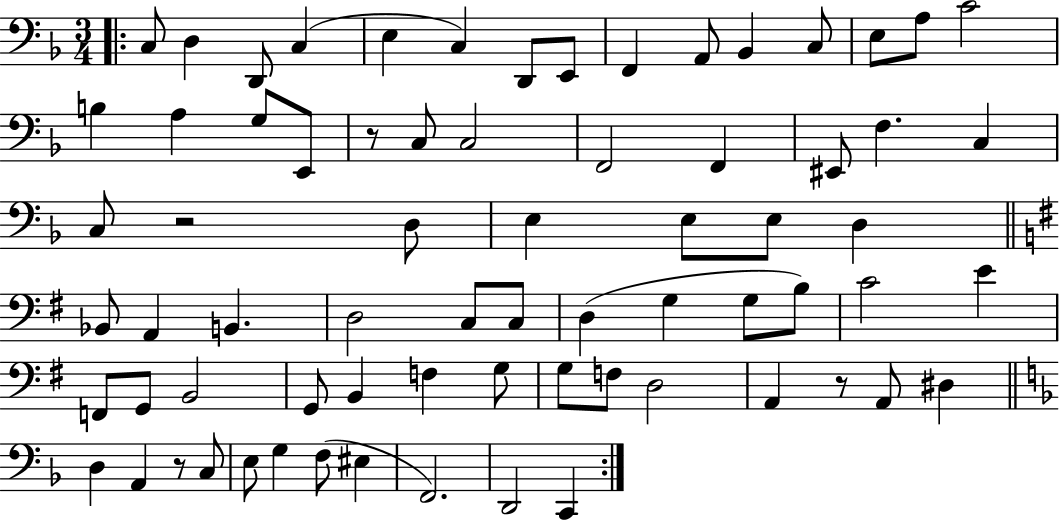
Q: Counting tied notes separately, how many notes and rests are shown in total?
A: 71